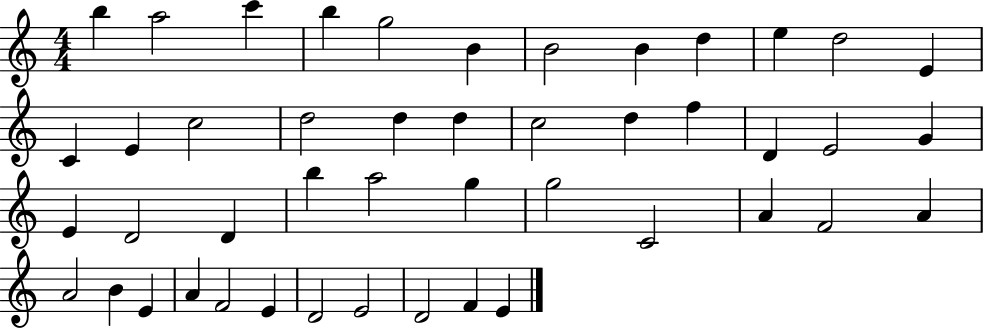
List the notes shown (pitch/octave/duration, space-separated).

B5/q A5/h C6/q B5/q G5/h B4/q B4/h B4/q D5/q E5/q D5/h E4/q C4/q E4/q C5/h D5/h D5/q D5/q C5/h D5/q F5/q D4/q E4/h G4/q E4/q D4/h D4/q B5/q A5/h G5/q G5/h C4/h A4/q F4/h A4/q A4/h B4/q E4/q A4/q F4/h E4/q D4/h E4/h D4/h F4/q E4/q